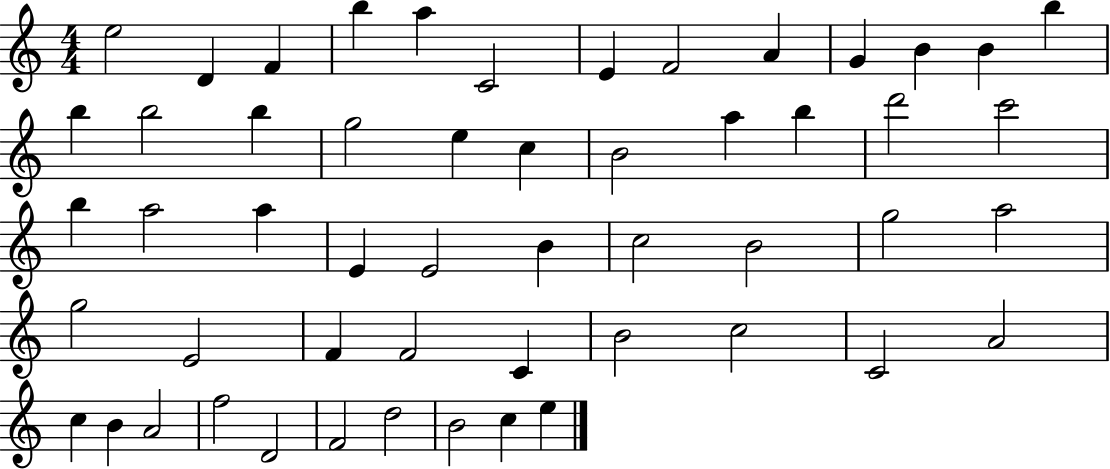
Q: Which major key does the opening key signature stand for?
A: C major